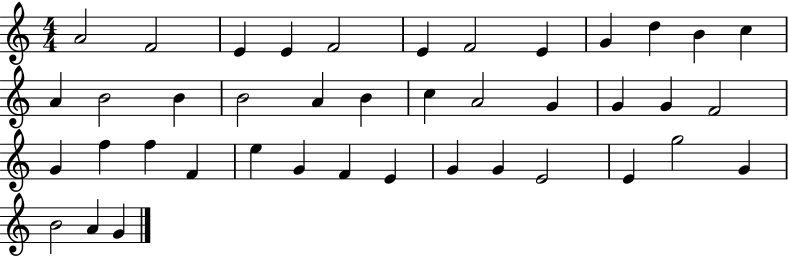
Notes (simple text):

A4/h F4/h E4/q E4/q F4/h E4/q F4/h E4/q G4/q D5/q B4/q C5/q A4/q B4/h B4/q B4/h A4/q B4/q C5/q A4/h G4/q G4/q G4/q F4/h G4/q F5/q F5/q F4/q E5/q G4/q F4/q E4/q G4/q G4/q E4/h E4/q G5/h G4/q B4/h A4/q G4/q